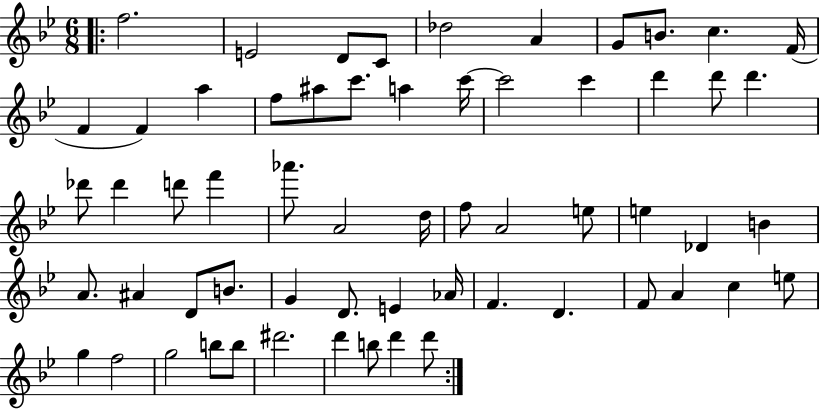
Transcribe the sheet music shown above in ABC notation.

X:1
T:
M:6/8
L:1/8
K:Bb
|: f6 | =E4 D C | _d4 A2 | G =B3/2 c3 (F/2 |
F2 F2) a2 | f ^a c'3/2 =a2 c'/2- | c'4 c'2 | d'2 d' d'3 |
_d' _d'2 =d' f'2 | _a'3/2 =A4 d/2 | f A4 =e | =e2 _D2 =B2 |
A3/2 ^A2 D =B3/2 | G2 D3/2 =E2 _A/2 | F3 D3 | F A2 c2 =e |
g2 f4 | g4 =b =b | ^d'6 | d'2 =b d'2 d' :|